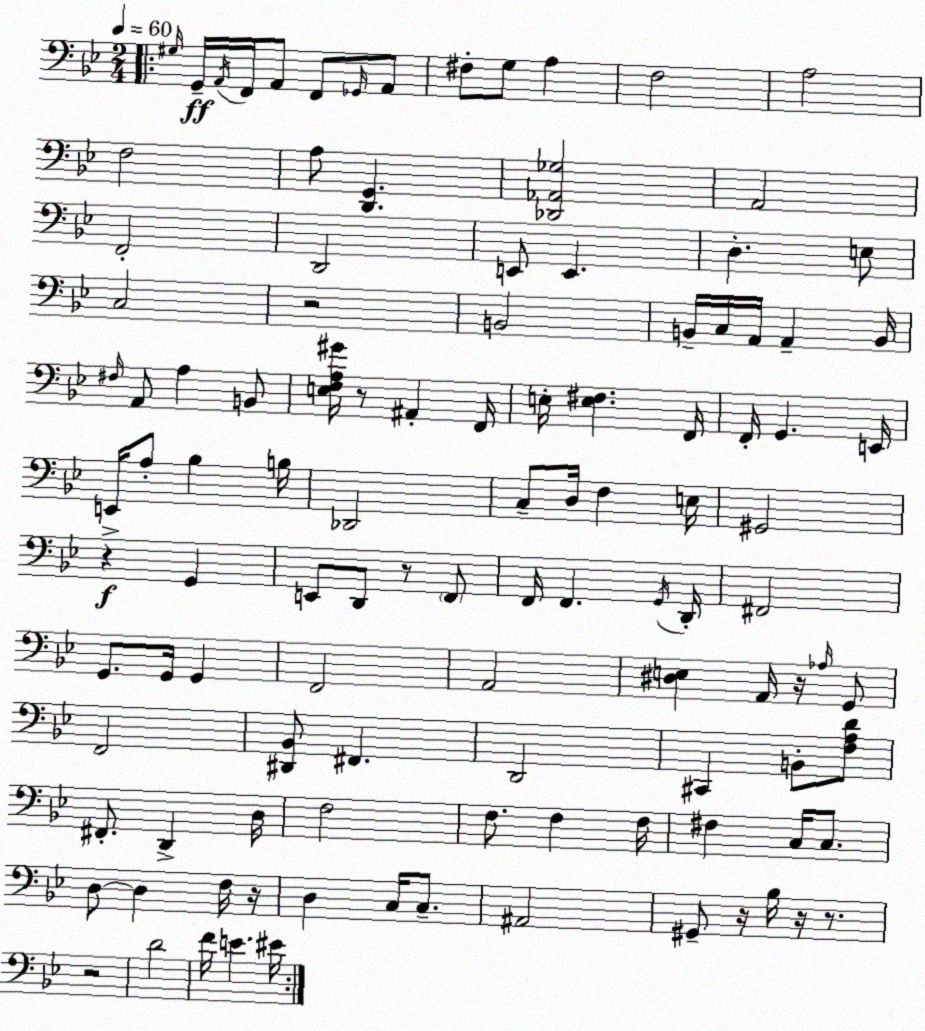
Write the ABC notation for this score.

X:1
T:
M:2/4
L:1/8
Q:1/4=60
K:Gm clef=bass
|: {^G,/2} !ff!!tenuto!=G,,/2 {/A,,/2} F,,/2 A,, F,, {_G,,/2} A,, | .^F, G, A,2 | F,4 | A,4 |
F,4 | A, [D,,G,,]3 | [_D,,_A,,_G,]4 | A,,4 |
.F,,4 | D,,4 | =E,, =E,,3 | .D,3 =E, |
C,4 | z4 | =B,,4 | !tenuto!=B,,/2 C,/2 A,,/2 !tenuto!A,,2 =B,,/2 |
{^F,/2} A,, A,2 =B,, | [=E,F,A,^G]/2 z .^A,,2 F,,/2 | .=E,/2 [=E,^F,]3 =F,,/2 | .F,,/2 G,,3 =E,,/2 |
!accent!=E,,/2 .A, B,2 =B,/2 | _D,,4 | !tenuto!C, D,/2 F,2 =E,/2 | ^G,,4 |
!f!z2 G,,2 | =E,, D,, z F,, | F,,/2 F,,3 {/G,,/2} .D,,/2 | ^F,,4 |
G,,3/2 G,,/2 G,,2 | F,,4 | A,,4 | [^D,=E,]2 A,,/2 z/2 {_A,/2} G,, |
F,,4 | [^D,,B,,] ^F,,3 | D,,4 | ^C,,2 .=B,, [F,A,D] |
.^F,,3/2 !accent!D,,2 D,/2 | F,4 | F,3/2 F,2 F,/2 | ^F,2 C,/2 C,3/2 |
D,- D,2 F,/2 z/2 | D,2 C,/2 !tenuto!C,3/2 | ^A,,4 | !tenuto!^G,, z/2 B,/2 z/2 z3/2 |
z4 | D4 | F/2 =E3 ^E/2 :|